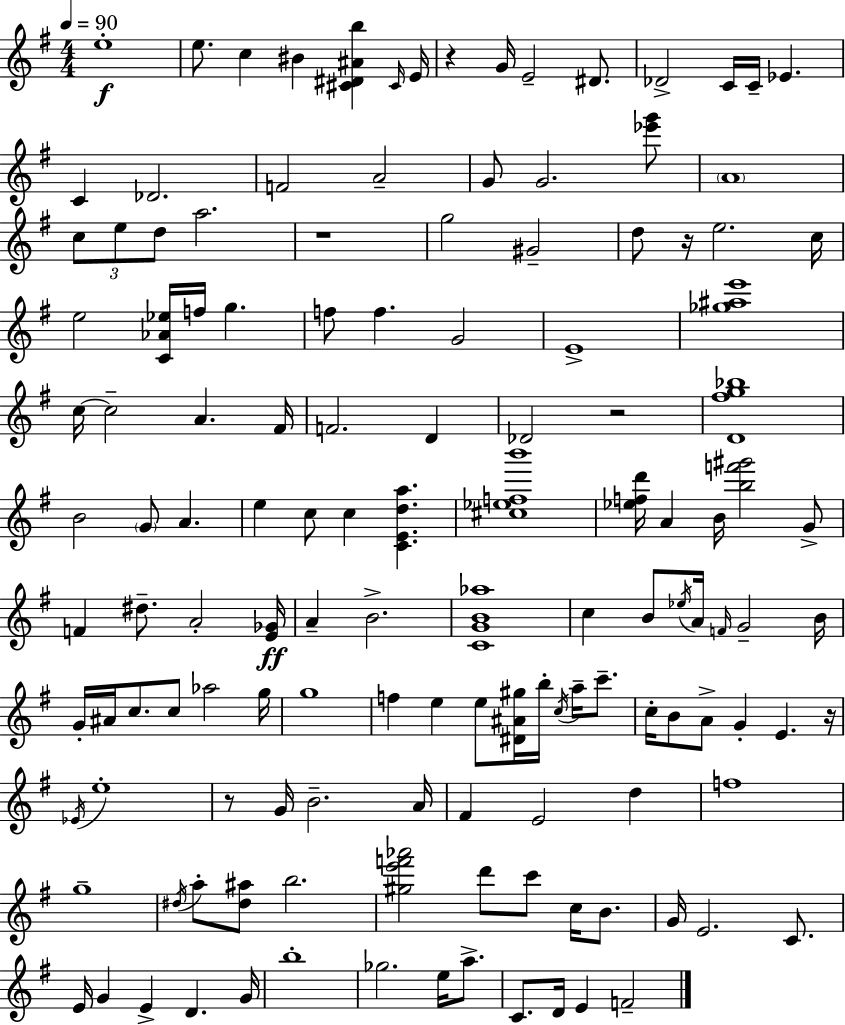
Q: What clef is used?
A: treble